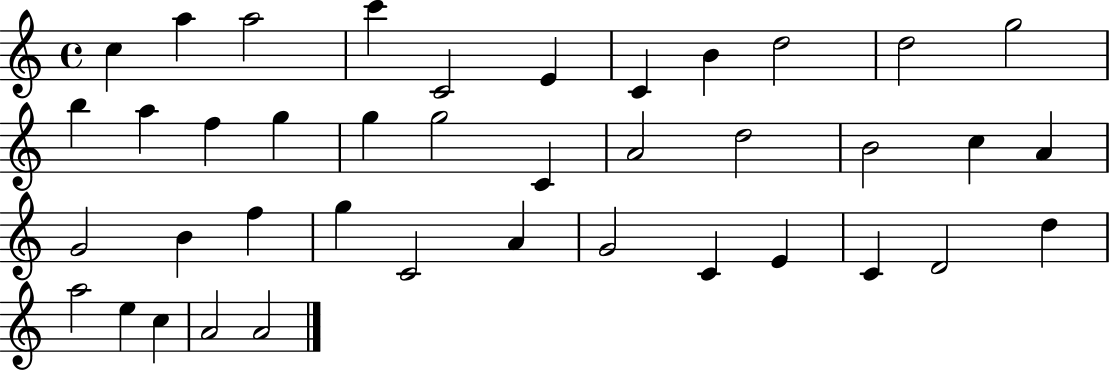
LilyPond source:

{
  \clef treble
  \time 4/4
  \defaultTimeSignature
  \key c \major
  c''4 a''4 a''2 | c'''4 c'2 e'4 | c'4 b'4 d''2 | d''2 g''2 | \break b''4 a''4 f''4 g''4 | g''4 g''2 c'4 | a'2 d''2 | b'2 c''4 a'4 | \break g'2 b'4 f''4 | g''4 c'2 a'4 | g'2 c'4 e'4 | c'4 d'2 d''4 | \break a''2 e''4 c''4 | a'2 a'2 | \bar "|."
}